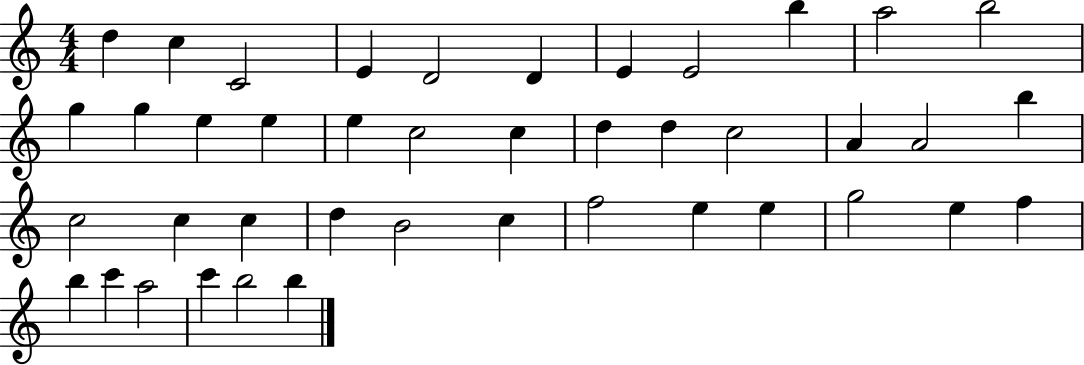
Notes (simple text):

D5/q C5/q C4/h E4/q D4/h D4/q E4/q E4/h B5/q A5/h B5/h G5/q G5/q E5/q E5/q E5/q C5/h C5/q D5/q D5/q C5/h A4/q A4/h B5/q C5/h C5/q C5/q D5/q B4/h C5/q F5/h E5/q E5/q G5/h E5/q F5/q B5/q C6/q A5/h C6/q B5/h B5/q